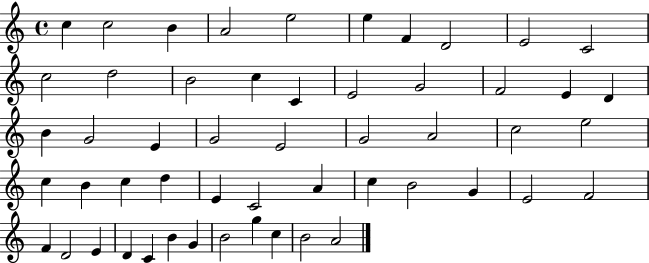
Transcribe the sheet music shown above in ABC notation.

X:1
T:
M:C
L:1/8
K:C
c2 c4 B2 | A4 e4 | e2 F2 D4 | E4 C4 |
c4 d4 | B4 c2 C2 | E4 G4 | F4 E2 D2 |
B2 G4 E2 | G4 E4 | G4 A4 | c4 e4 |
c2 B2 c2 d2 | E2 C4 A2 | c2 B4 G2 | E4 F4 |
F2 D4 E2 | D2 C2 B2 G2 | B4 g2 c2 | B4 A4 |]